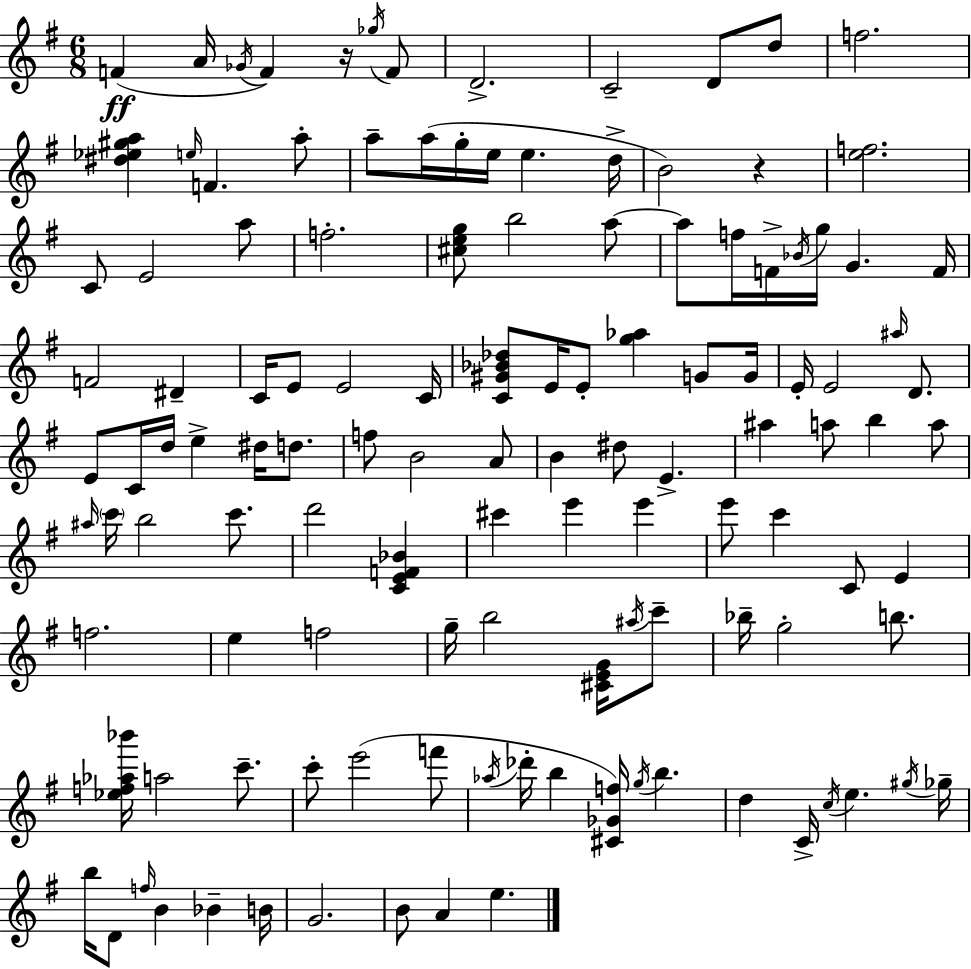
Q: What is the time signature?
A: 6/8